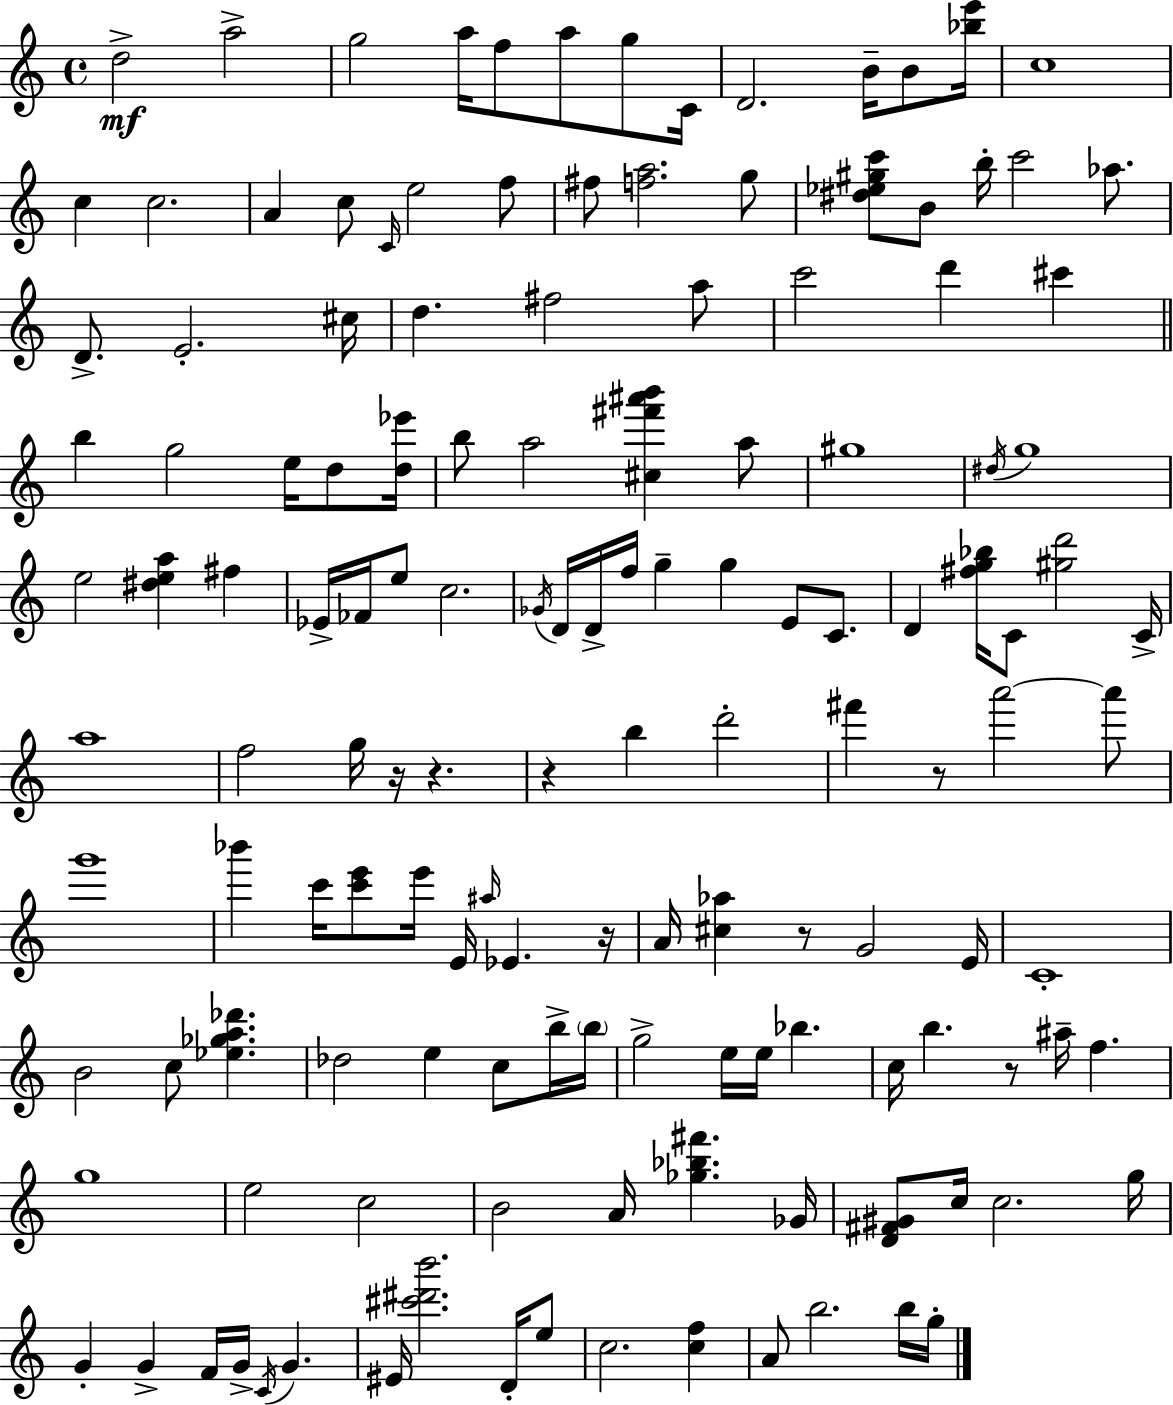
X:1
T:
M:C
L:1/8
K:Am
!mf!!accent!d4 !accent!a4 | g4 a/2 f a g C/2 | D6 !tenuto!B/2 B [_be']/2 | c8 |
c2 c6 | A2 c {C/2} e4 f | ^f [=fa]6 g | [^d_e^gc'] B .b/2 c'4 _a3/2 |
!accent!D3/2 .E6 ^c/2 | d3 ^f4 a | c'4 d'2 ^c'2 ||
K:Am
b2 g4 e/2 d [d_e']/2 | b a4 [^c^f'^a'b']2 =a | ^g8 | {/^d/2} g8 |
e4 [^dea]2 ^f2 | !accent!_E/2 _F/2 =e c6 | {/_G/2} D/2 !accent!D/2 f/2 !tenuto!=g2 =g2 E C3/2 | D2 [^fg_b]/2 C [^gd']4 !accent!C/2 |
a8 | f4 g/2 z/2 z3 | z2 b2 .d'4 | ^f'2 z a'4- a' |
g'8 | _b'2 c'/2 [c'e'] e'/2 E/2 {^a/2} _E3 z/2 | A/2 [^c_a]2 z G4 E/2 | .C8 |
B4 c [_e_ga_d']3 | _d4 e2 c !accent!b/2 b/2 | !accent!g4 e/2 e/2 _b3 | c/2 b3 z !tenuto!^a/2 f3 |
g8 | e4 c4 | B4 A/2 [_g_b^f']3 _G/2 | [D^F^G] c/2 c6 =g/2 |
.G2 !accent!G2 F/2 !accent!G/2 {/C/2} G3 | ^E/2 [^c'^d'b']6 .=D/2 =e | c6 [cf]2 | A b6 b/2 .g/2 |]